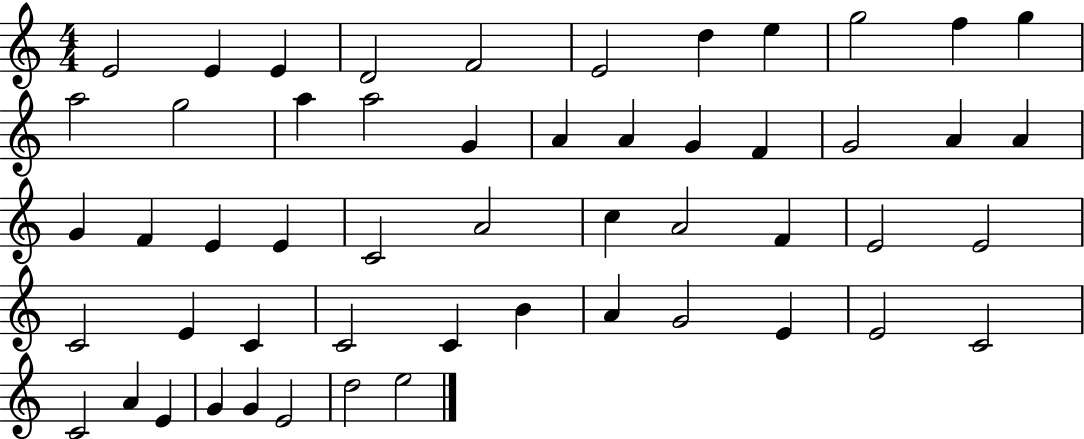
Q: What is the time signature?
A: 4/4